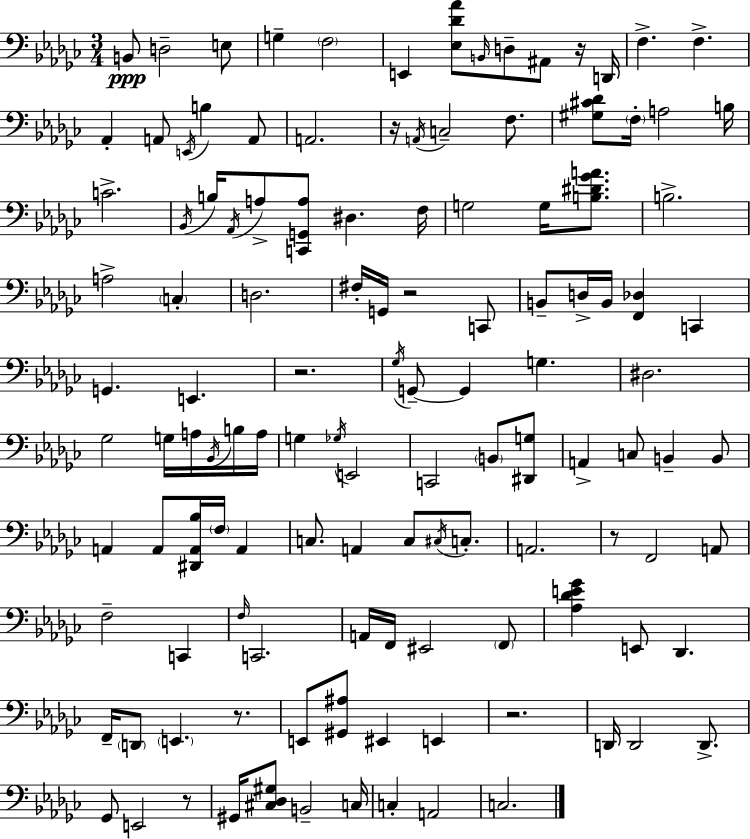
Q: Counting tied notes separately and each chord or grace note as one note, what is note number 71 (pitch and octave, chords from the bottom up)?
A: B2